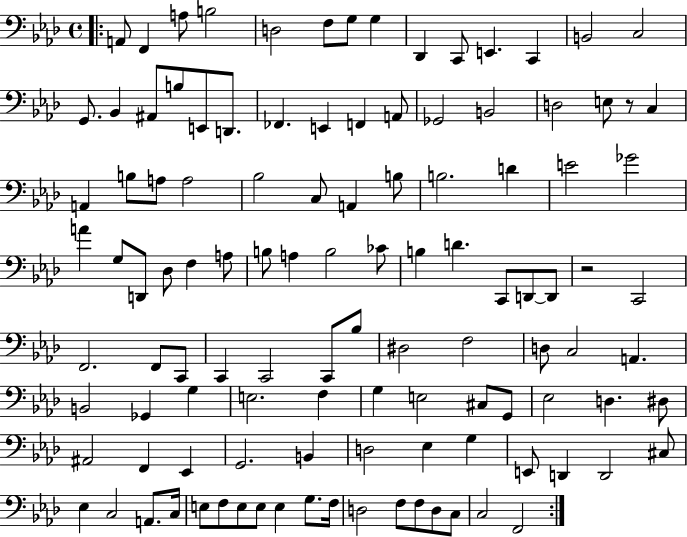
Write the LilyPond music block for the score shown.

{
  \clef bass
  \time 4/4
  \defaultTimeSignature
  \key aes \major
  \repeat volta 2 { \bar ".|:" a,8 f,4 a8 b2 | d2 f8 g8 g4 | des,4 c,8 e,4. c,4 | b,2 c2 | \break g,8. bes,4 ais,8 b8 e,8 d,8. | fes,4. e,4 f,4 a,8 | ges,2 b,2 | d2 e8 r8 c4 | \break a,4 b8 a8 a2 | bes2 c8 a,4 b8 | b2. d'4 | e'2 ges'2 | \break a'4 g8 d,8 des8 f4 a8 | b8 a4 b2 ces'8 | b4 d'4. c,8 d,8~ d,8 | r2 c,2 | \break f,2. f,8 c,8 | c,4 c,2 c,8 bes8 | dis2 f2 | d8 c2 a,4. | \break b,2 ges,4 g4 | e2. f4 | g4 e2 cis8 g,8 | ees2 d4. dis8 | \break ais,2 f,4 ees,4 | g,2. b,4 | d2 ees4 g4 | e,8 d,4 d,2 cis8 | \break ees4 c2 a,8. c16 | e8 f8 e8 e8 e4 g8. f16 | d2 f8 f8 d8 c8 | c2 f,2 | \break }
}